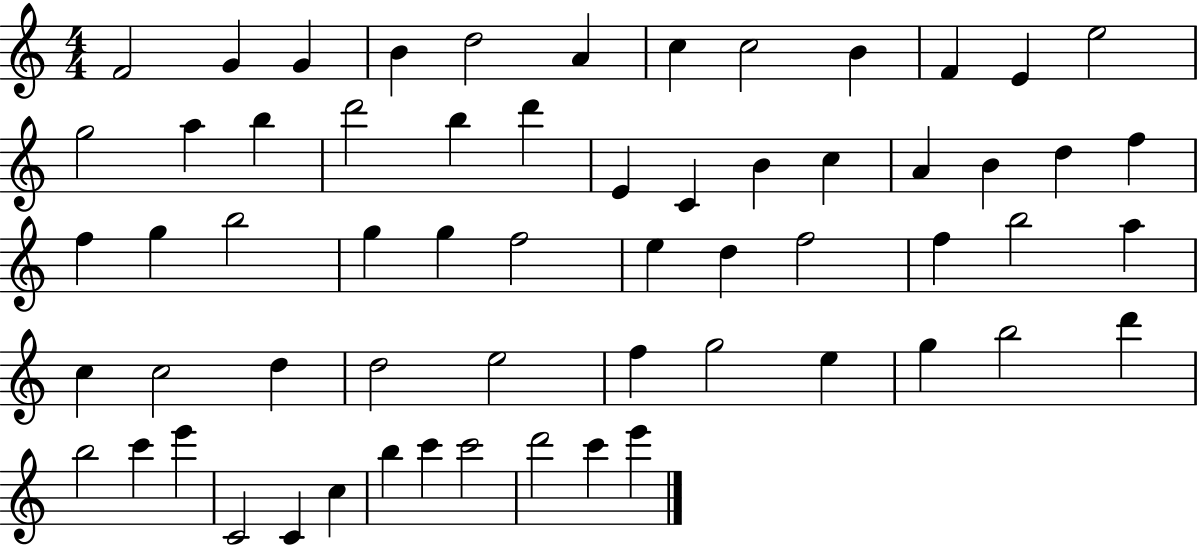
{
  \clef treble
  \numericTimeSignature
  \time 4/4
  \key c \major
  f'2 g'4 g'4 | b'4 d''2 a'4 | c''4 c''2 b'4 | f'4 e'4 e''2 | \break g''2 a''4 b''4 | d'''2 b''4 d'''4 | e'4 c'4 b'4 c''4 | a'4 b'4 d''4 f''4 | \break f''4 g''4 b''2 | g''4 g''4 f''2 | e''4 d''4 f''2 | f''4 b''2 a''4 | \break c''4 c''2 d''4 | d''2 e''2 | f''4 g''2 e''4 | g''4 b''2 d'''4 | \break b''2 c'''4 e'''4 | c'2 c'4 c''4 | b''4 c'''4 c'''2 | d'''2 c'''4 e'''4 | \break \bar "|."
}